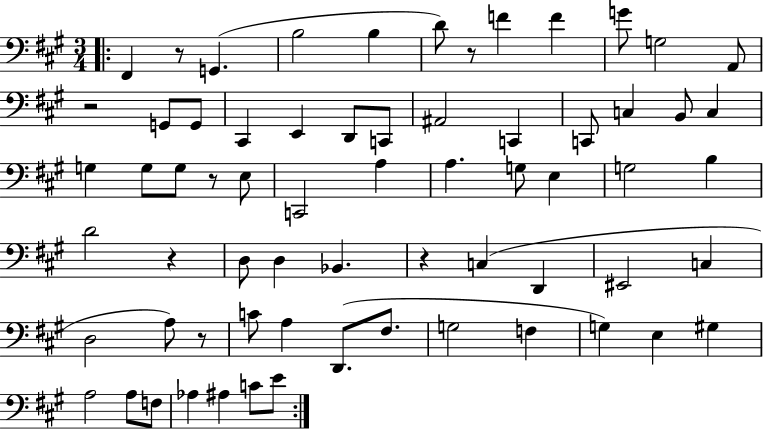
F#2/q R/e G2/q. B3/h B3/q D4/e R/e F4/q F4/q G4/e G3/h A2/e R/h G2/e G2/e C#2/q E2/q D2/e C2/e A#2/h C2/q C2/e C3/q B2/e C3/q G3/q G3/e G3/e R/e E3/e C2/h A3/q A3/q. G3/e E3/q G3/h B3/q D4/h R/q D3/e D3/q Bb2/q. R/q C3/q D2/q E#2/h C3/q D3/h A3/e R/e C4/e A3/q D2/e. F#3/e. G3/h F3/q G3/q E3/q G#3/q A3/h A3/e F3/e Ab3/q A#3/q C4/e E4/e